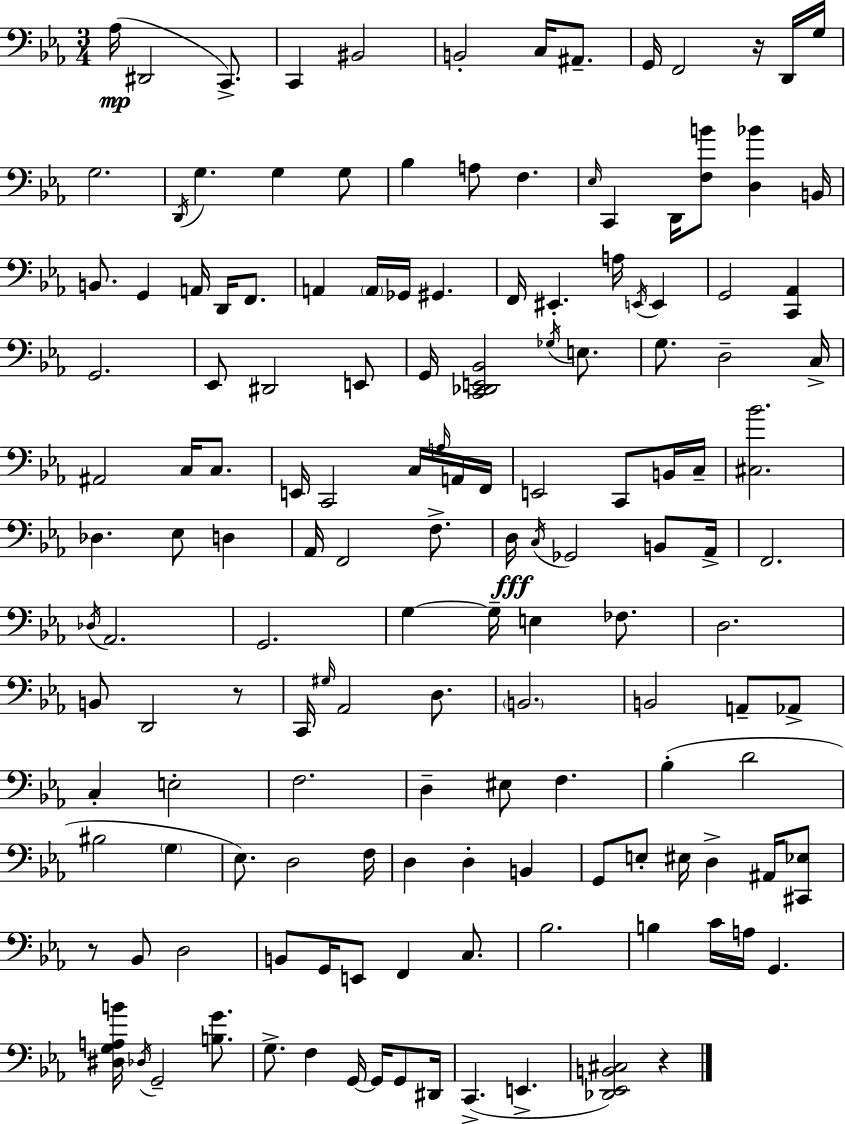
{
  \clef bass
  \numericTimeSignature
  \time 3/4
  \key ees \major
  aes16(\mp dis,2 c,8.->) | c,4 bis,2 | b,2-. c16 ais,8.-- | g,16 f,2 r16 d,16 g16 | \break g2. | \acciaccatura { d,16 } g4. g4 g8 | bes4 a8 f4. | \grace { ees16 } c,4 d,16 <f b'>8 <d bes'>4 b,16 | \break b,8. g,4 a,16 d,16 f,8. | a,4 \parenthesize a,16 ges,16 gis,4. | f,16 eis,4.-. a16 \acciaccatura { e,16 } e,4 | g,2 <c, aes,>4 | \break g,2. | ees,8 dis,2 e,8 | g,16 <c, des, e, bes,>2 \acciaccatura { ges16 } e8. | g8. d2-- c16-> | \break ais,2 c16 c8. | e,16 c,2 c16 \grace { a16 } a,16 f,16 | e,2 c,8 b,16 c16-- | <cis bes'>2. | \break des4. ees8 d4 | aes,16 f,2 f8.-> | d16\fff \acciaccatura { c16 } ges,2 b,8 aes,16-> | f,2. | \break \acciaccatura { des16 } aes,2. | g,2. | g4~ g16-- e4 fes8. | d2. | \break b,8 d,2 r8 | c,16 \grace { gis16 } aes,2 d8. | \parenthesize b,2. | b,2 a,8-- aes,8-> | \break c4-. e2-. | f2. | d4-- eis8 f4. | bes4-.( d'2 | \break bis2 \parenthesize g4 | ees8.) d2 f16 | d4 d4-. b,4 | g,8 e8-. eis16 d4-> ais,16 <cis, ees>8 | \break r8 bes,8 d2 | b,8 g,16 e,8 f,4 c8. | bes2. | b4 c'16 a16 g,4. | \break <dis g a b'>16 \acciaccatura { des16 } g,2-- <b g'>8. | g8.-> f4 g,16~ g,16 g,8 dis,16 | c,4.->( e,4.-> | <des, ees, b, cis>2) r4 | \break \bar "|."
}